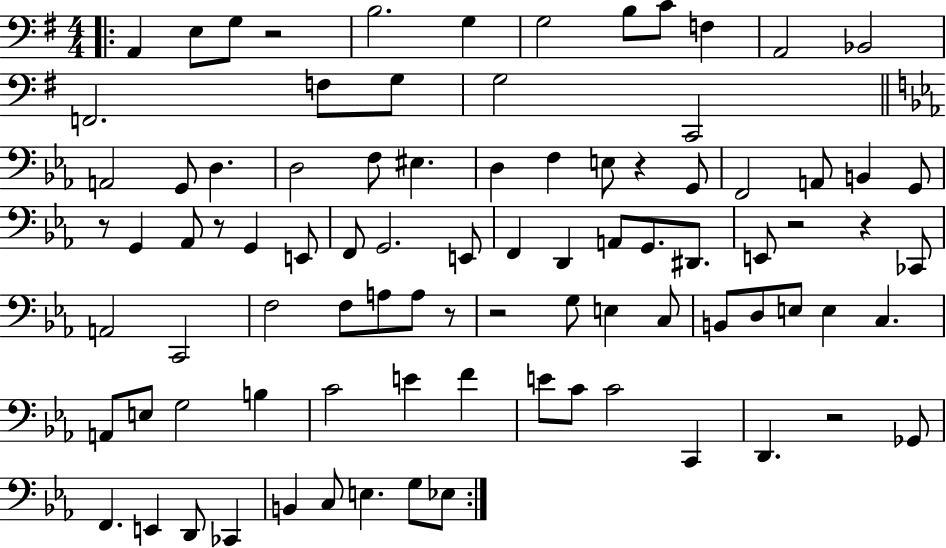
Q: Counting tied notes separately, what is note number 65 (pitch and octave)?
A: F4